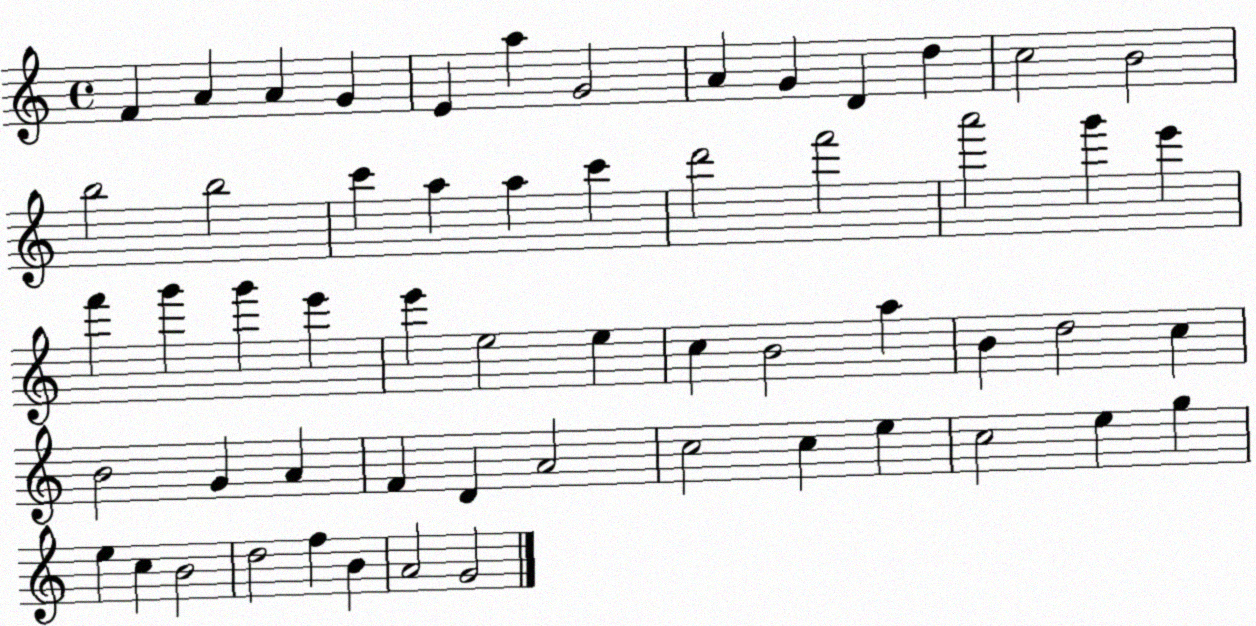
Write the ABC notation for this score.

X:1
T:
M:C
L:1/8
K:C
F2 A2 A2 G2 | E2 a2 G4 | A2 G2 D2 d2 | c4 B4 |
b4 b4 | c'2 a2 a2 c'2 | d'4 f'4 | a'4 g'2 e'2 |
f'2 g'2 g'2 e'2 | e'2 e4 e2 | c2 B4 a2 | B2 d4 c2 |
B4 G2 A2 | F2 D2 A4 | c4 c2 e2 | c4 e2 g2 |
e2 c2 B4 | d4 f2 B2 | A4 G4 |]